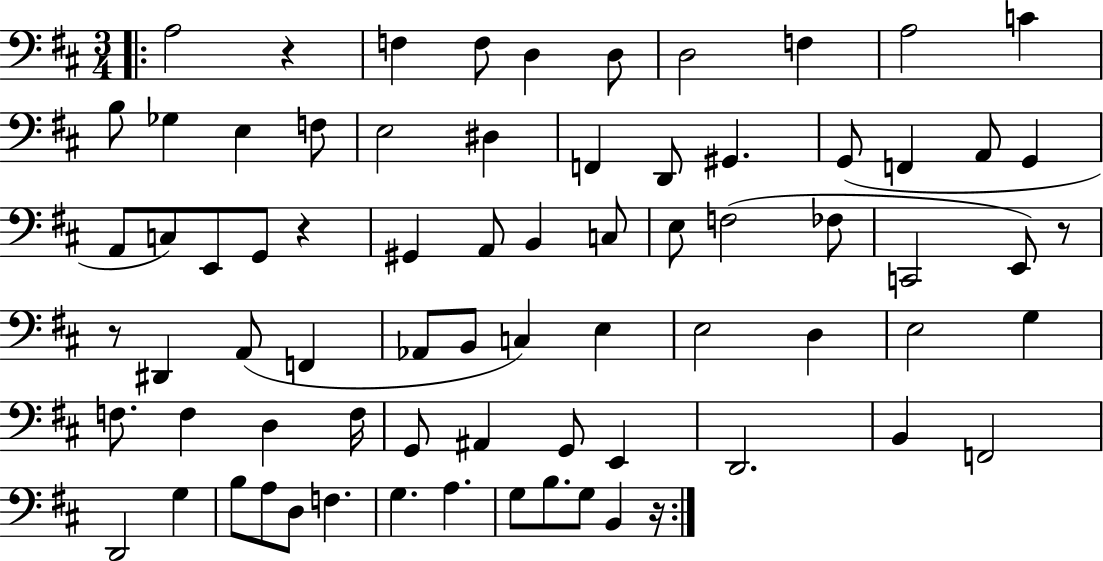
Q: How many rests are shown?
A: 5